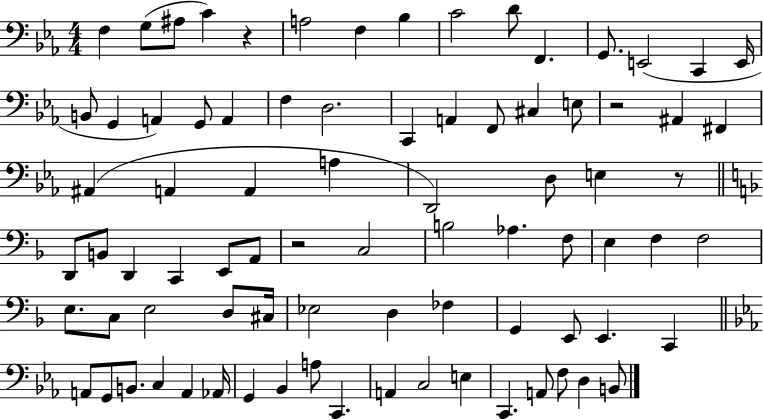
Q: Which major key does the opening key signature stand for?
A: Eb major